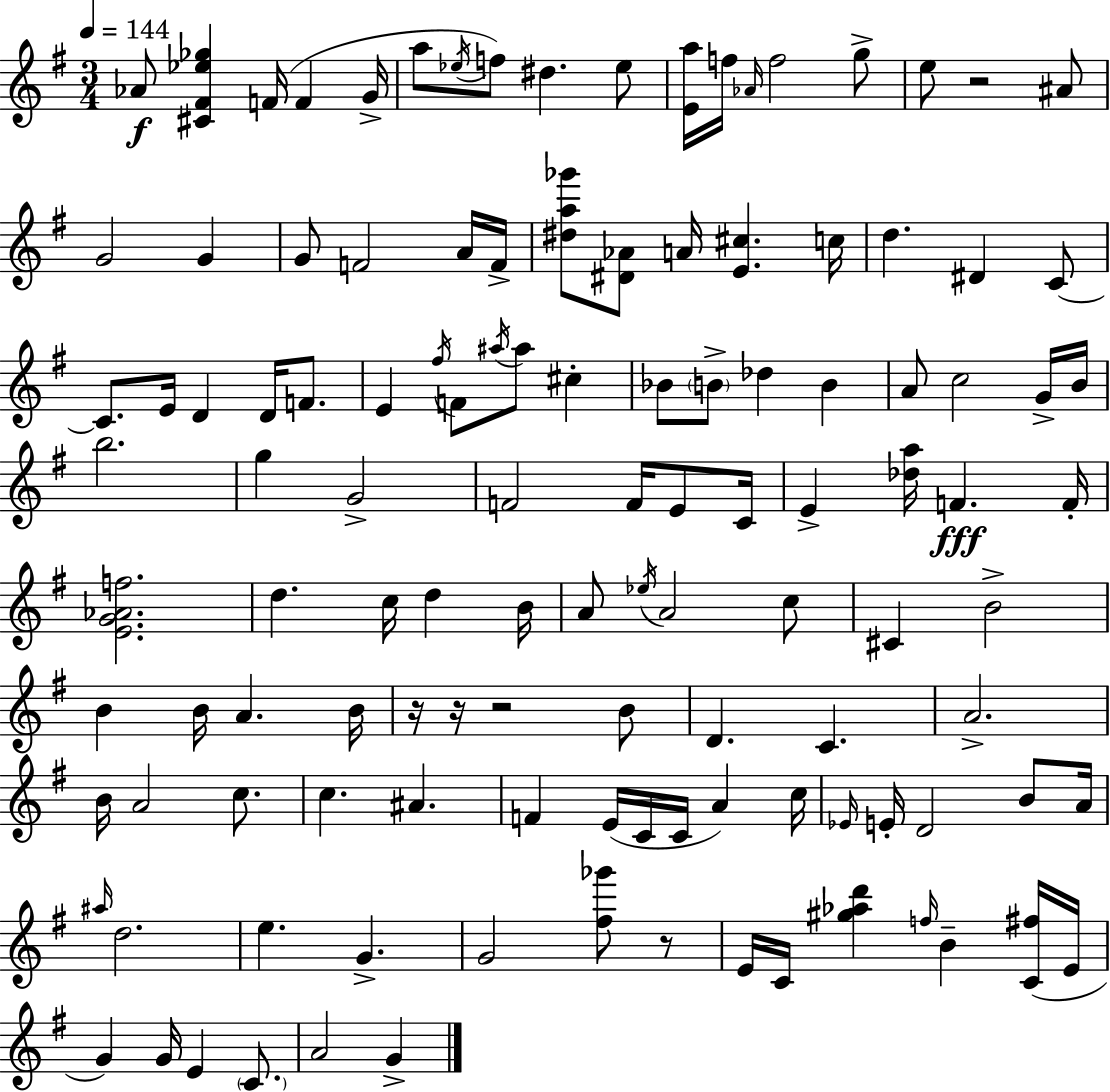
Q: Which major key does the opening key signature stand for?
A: G major